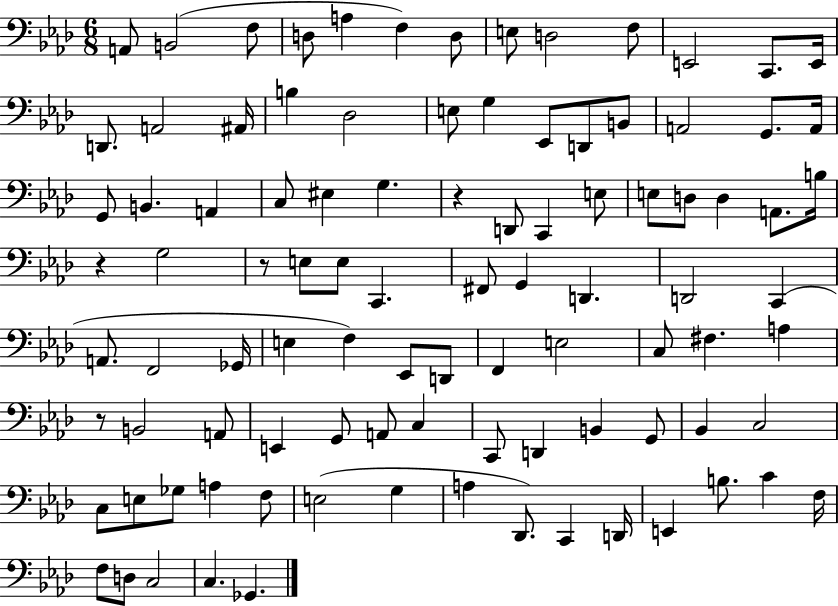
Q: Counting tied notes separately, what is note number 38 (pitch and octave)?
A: D3